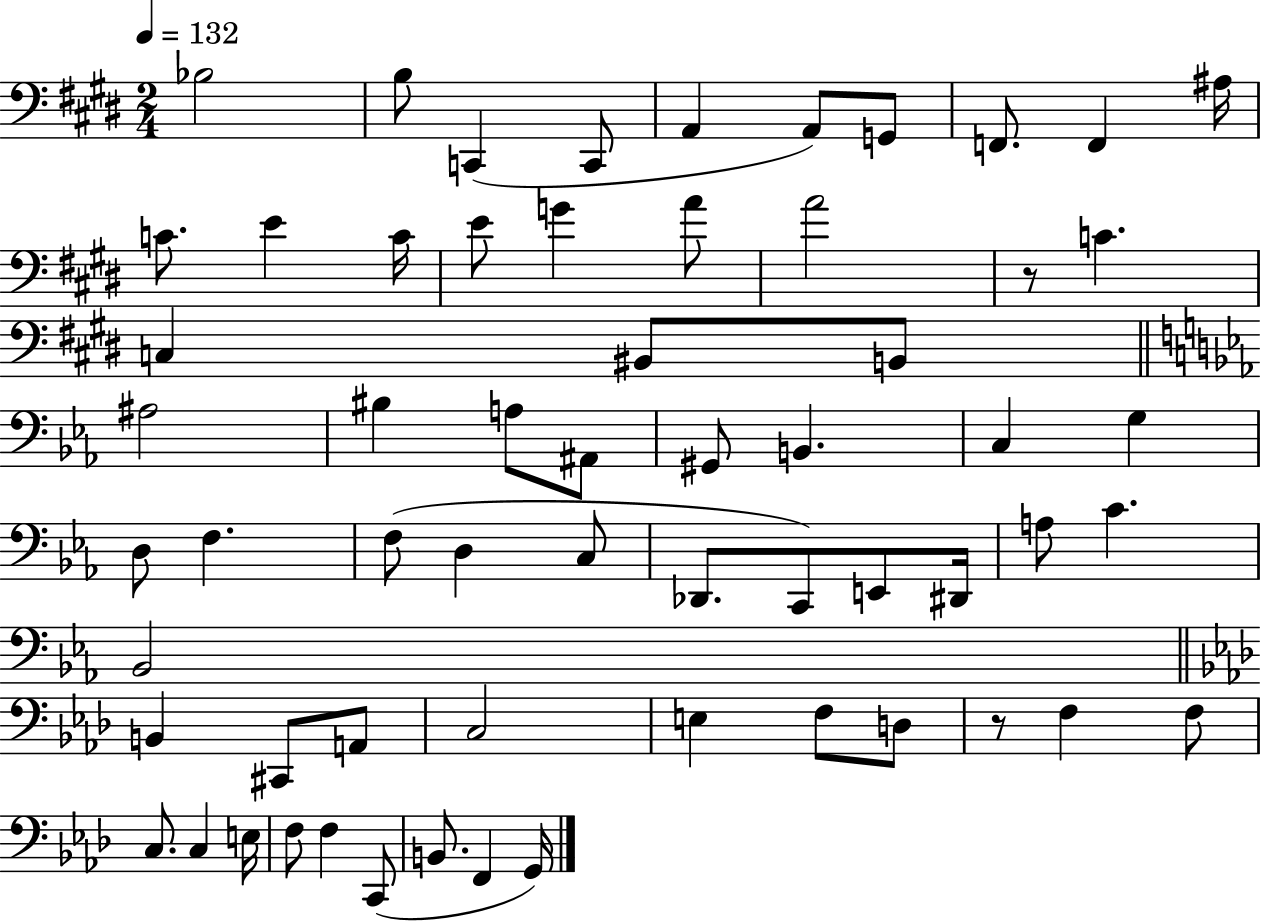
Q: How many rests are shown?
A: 2